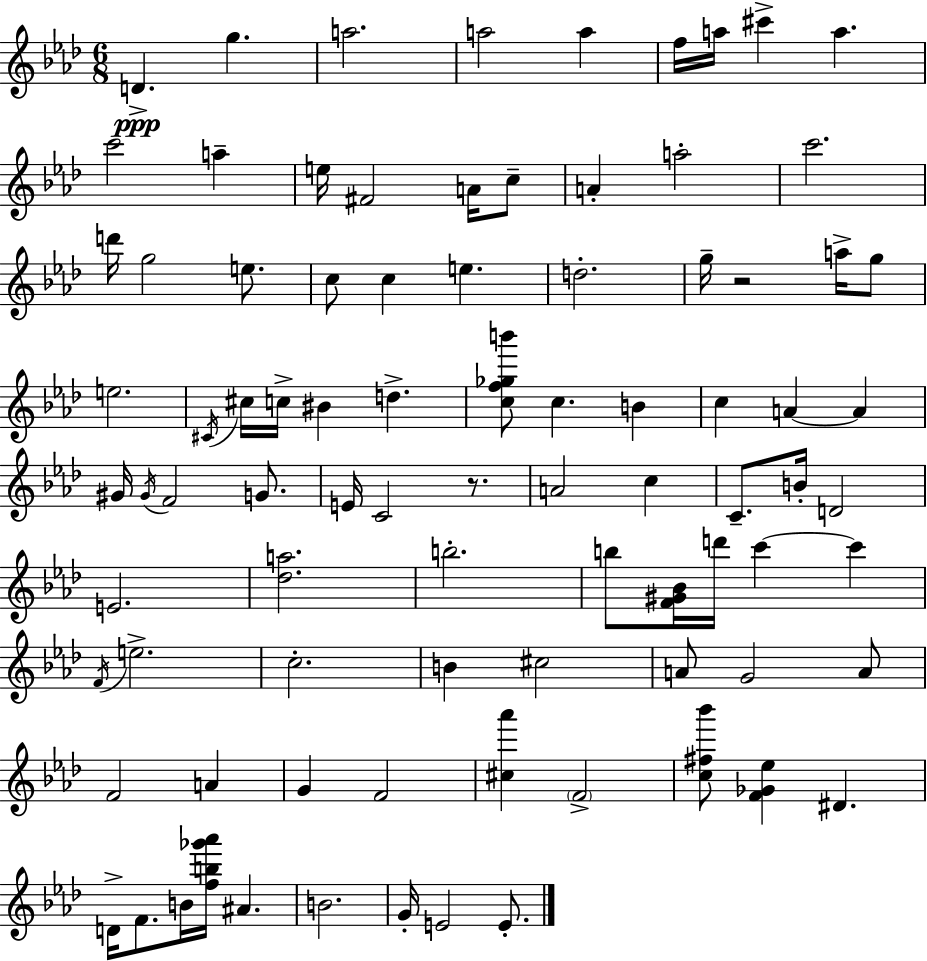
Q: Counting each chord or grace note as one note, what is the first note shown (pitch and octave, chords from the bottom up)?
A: D4